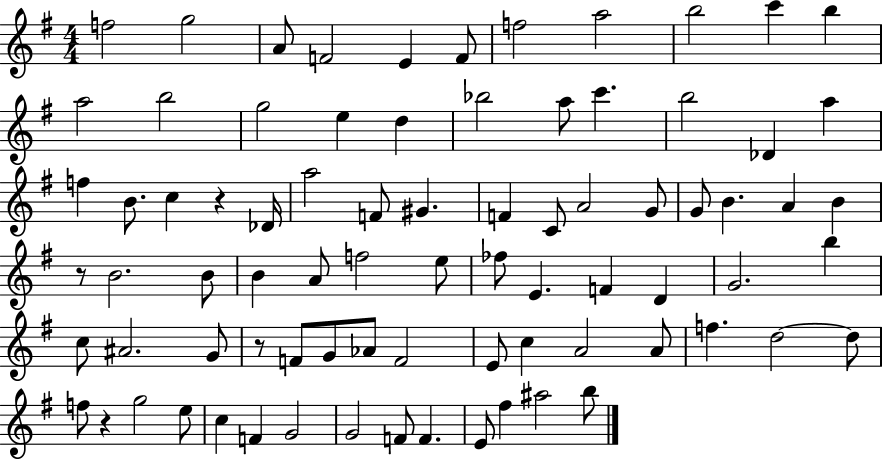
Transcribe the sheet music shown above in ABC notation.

X:1
T:
M:4/4
L:1/8
K:G
=f4 g4 | A =F4 E2 =F | =f4 a4 | b4 c'2 b2 |
a4 b4 | g4 e2 d2 | _b4 a c'3 | b4 _D2 a2 |
=f2 B3/2 c2 z2 _D/2 | a4 =F ^G3 | =F2 C A4 G | G B3 A2 B2 |
z B6 B | B2 A =f4 e | _f E3 =F2 D2 | G6 b2 |
c ^A6 G | z =F G _A =F4 | E c2 A4 A | =f3 d4- d |
=f z2 g4 e | c2 =F2 G4 | G4 =F =F3 | E f2 ^a4 b |]